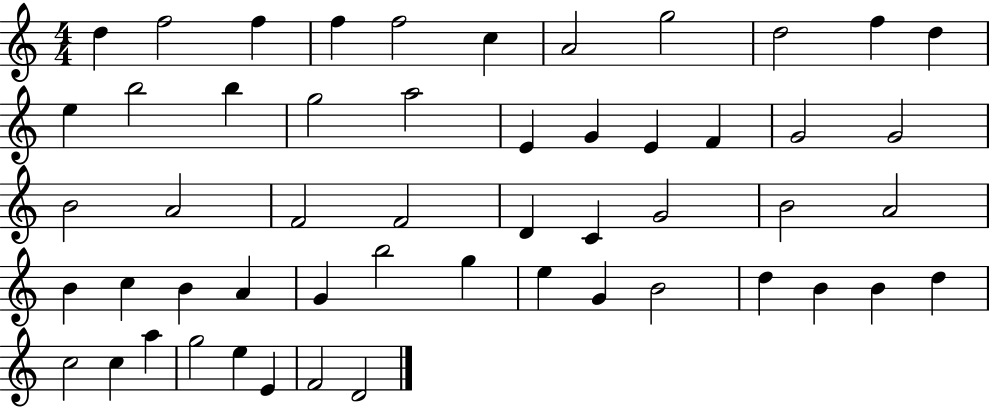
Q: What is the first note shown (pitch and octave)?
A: D5